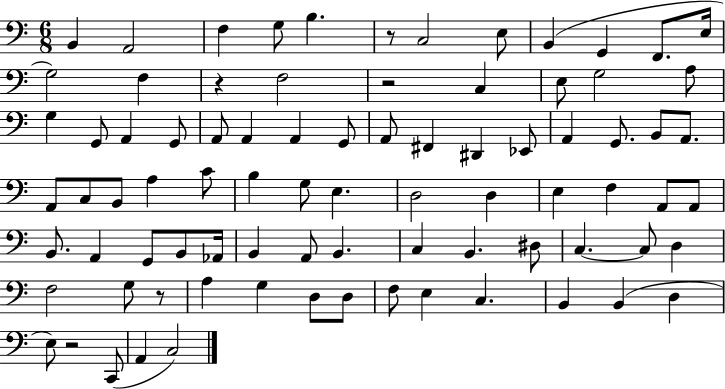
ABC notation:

X:1
T:
M:6/8
L:1/8
K:C clef=bass
B,,2 A,,4 | F,2 G, B,3 | z C,4 E, | (B,,2 G,,2 F,,3/2 E,/2 |
G,4) F,2 | z2 F,4 | z4 C,2 | E, G,4 A, |
G,2 G,, A,,2 G,, | A,, A,,2 A,,2 G,, | A,, ^F,,2 ^D,,2 _E,, | A,,2 G,,3/2 B,, A,,3/2 |
A,, C, B,, A,2 C | B,2 G, E,3 | D,4 D,2 | E,2 F,2 A,, A,, |
B,,3/2 A,,2 G,, B,, _A,,/2 | B,,2 A,, B,,3 | C,2 B,,3 ^D, | C,3- C, D,2 |
F,4 G, z | A,2 G,2 D, D, | F, E,2 C,3 | B,,2 (B,,2 D,2 |
E,) z4 (C,, | A,,2 C,4) |]